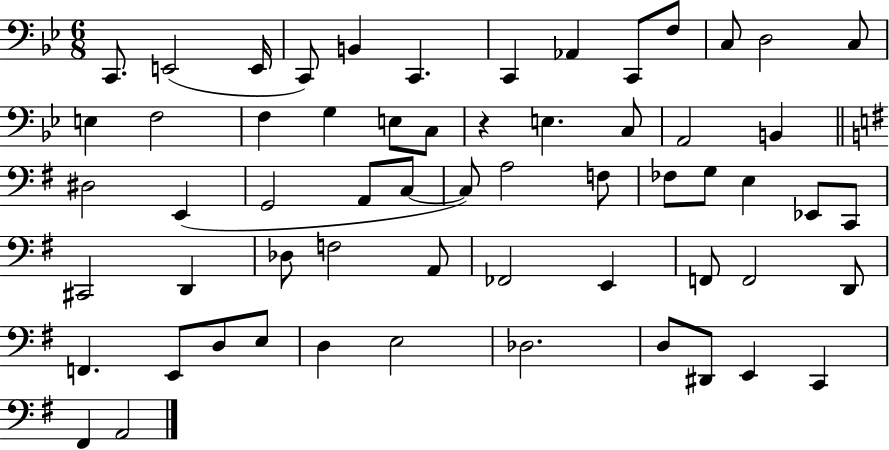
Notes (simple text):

C2/e. E2/h E2/s C2/e B2/q C2/q. C2/q Ab2/q C2/e F3/e C3/e D3/h C3/e E3/q F3/h F3/q G3/q E3/e C3/e R/q E3/q. C3/e A2/h B2/q D#3/h E2/q G2/h A2/e C3/e C3/e A3/h F3/e Fb3/e G3/e E3/q Eb2/e C2/e C#2/h D2/q Db3/e F3/h A2/e Fb2/h E2/q F2/e F2/h D2/e F2/q. E2/e D3/e E3/e D3/q E3/h Db3/h. D3/e D#2/e E2/q C2/q F#2/q A2/h